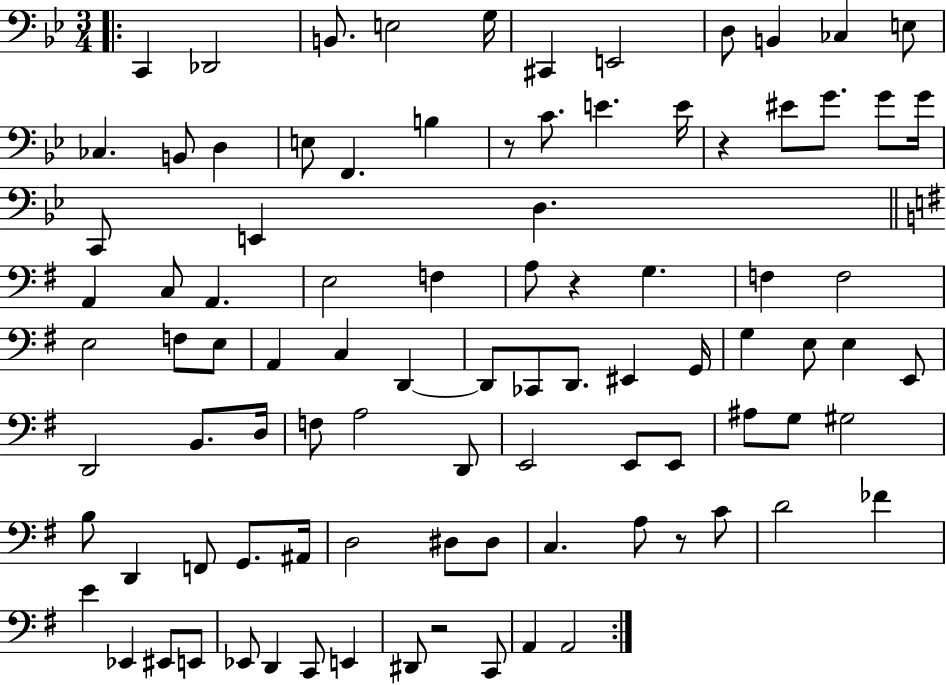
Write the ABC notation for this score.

X:1
T:
M:3/4
L:1/8
K:Bb clef=bass
|: C,,2 _D,,4 | =B,,3/2 =E,4 G,/2 | ^C,,2 =E,,4 | D, =B,,2 _C,2 =E, |
_C,3 =B,, D,2 | =E, F,,3 =B,2 | z C3/2 =E3 =E/2 | z2 ^E G3/2 G G/2 |
C,, =E,,2 D,3 ||
K:G clef=bass
A,,2 C, A,,3 | E,4 =F,2 | A, z2 G,3 | =F,2 =F,4 |
E,4 =F, E, | A,,2 C,2 D,,2- | D,, _C,, D,,3/2 ^E,,2 G,,/2 | G,2 E, E,2 E,, |
D,,4 B,,3/2 D,/2 | =F, A,4 D,, | E,,4 E,, E,, | ^A, G, ^G,4 |
B, D,,2 =F,, G,,3/2 ^A,,/2 | D,4 ^D, ^D, | C,3 A, z C | D4 _F2 |
E2 _E,,2 ^E,, =E,, | _E,, D,,2 C,, =E,,2 | ^D,, z4 C,, | A,,2 A,,4 :|